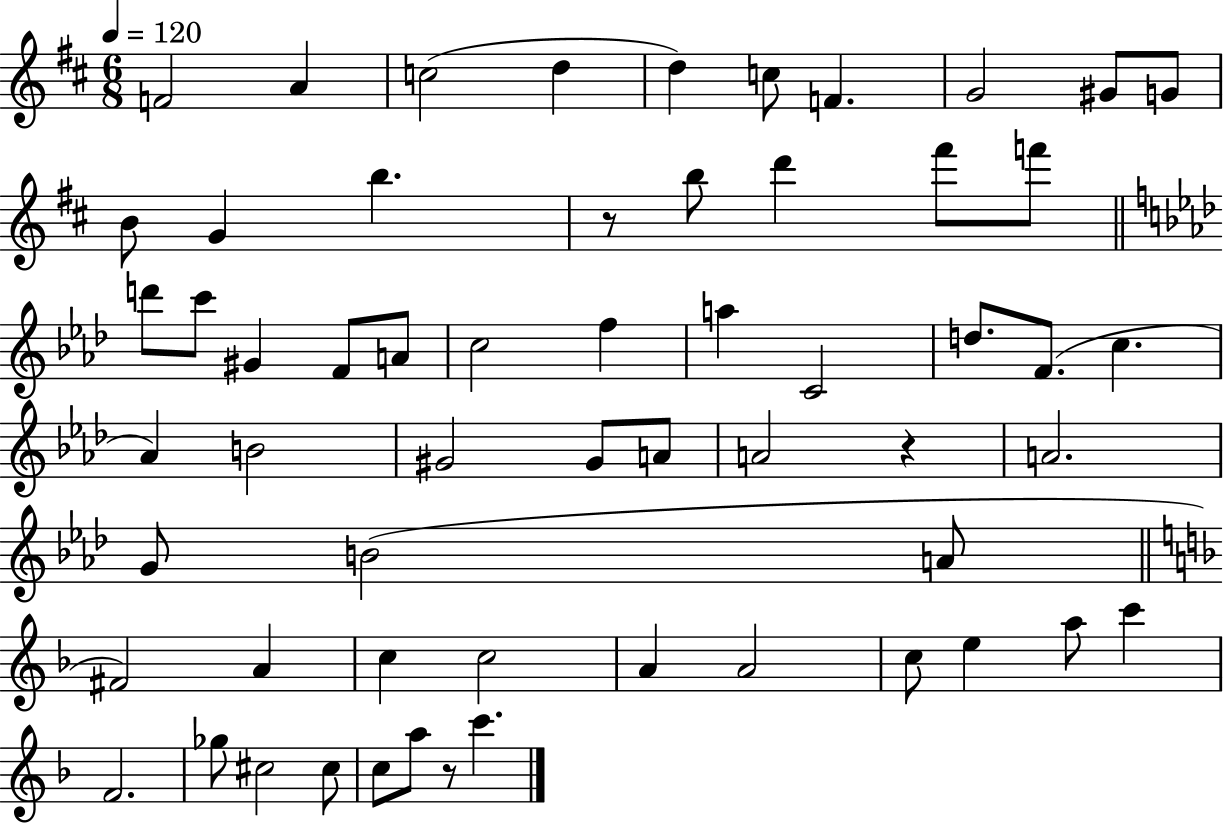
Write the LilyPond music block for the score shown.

{
  \clef treble
  \numericTimeSignature
  \time 6/8
  \key d \major
  \tempo 4 = 120
  f'2 a'4 | c''2( d''4 | d''4) c''8 f'4. | g'2 gis'8 g'8 | \break b'8 g'4 b''4. | r8 b''8 d'''4 fis'''8 f'''8 | \bar "||" \break \key f \minor d'''8 c'''8 gis'4 f'8 a'8 | c''2 f''4 | a''4 c'2 | d''8. f'8.( c''4. | \break aes'4) b'2 | gis'2 gis'8 a'8 | a'2 r4 | a'2. | \break g'8 b'2( a'8 | \bar "||" \break \key f \major fis'2) a'4 | c''4 c''2 | a'4 a'2 | c''8 e''4 a''8 c'''4 | \break f'2. | ges''8 cis''2 cis''8 | c''8 a''8 r8 c'''4. | \bar "|."
}